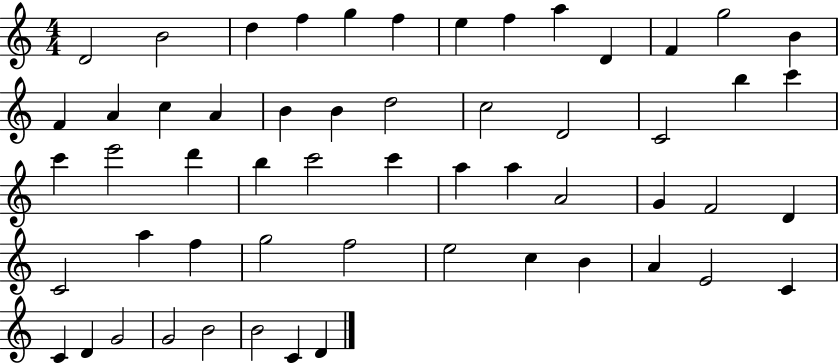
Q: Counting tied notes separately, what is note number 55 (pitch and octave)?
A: C4